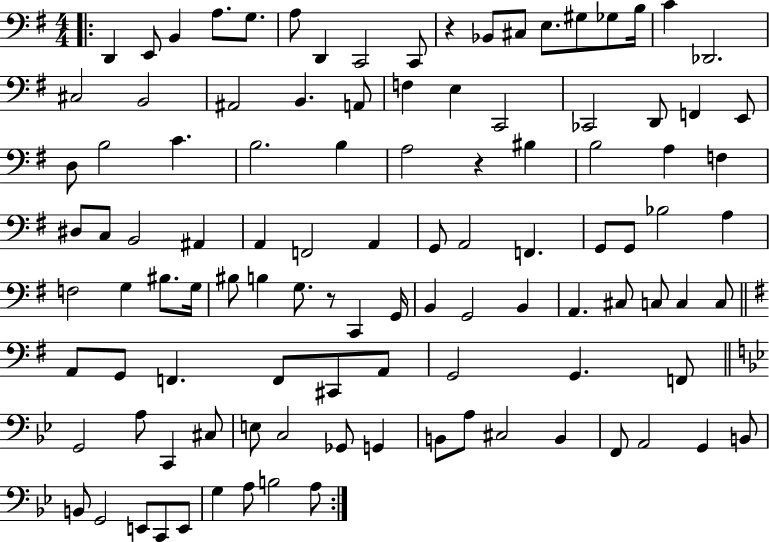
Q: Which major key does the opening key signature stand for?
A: G major